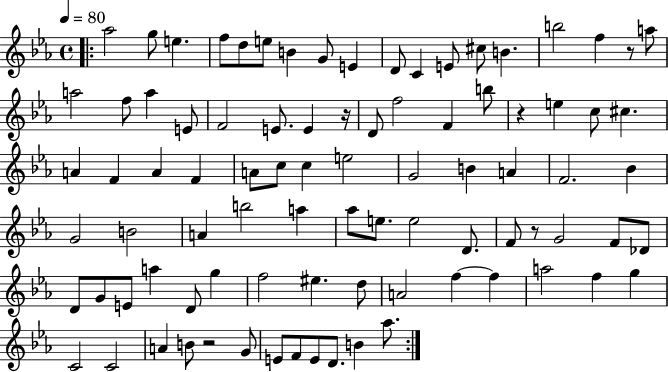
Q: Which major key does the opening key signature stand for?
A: Eb major